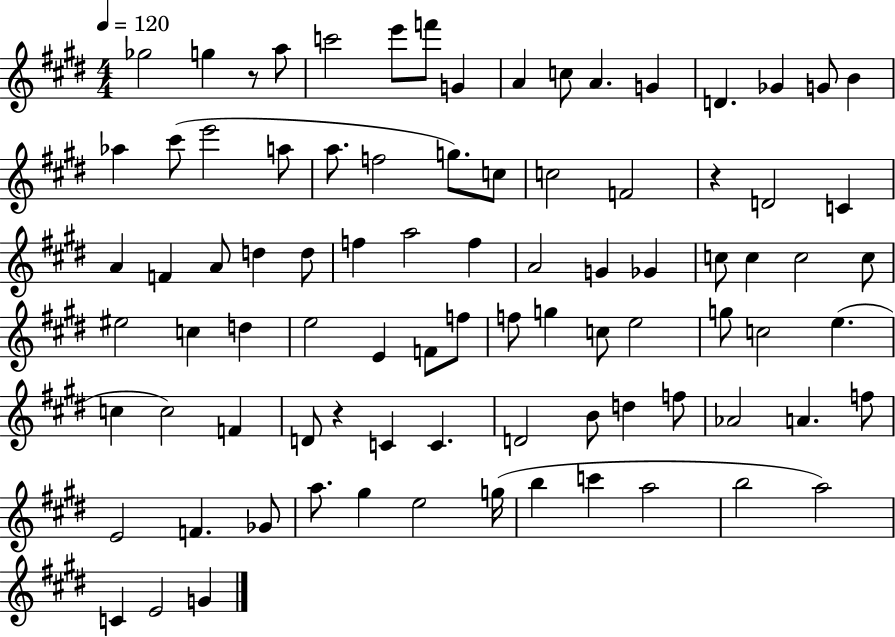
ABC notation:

X:1
T:
M:4/4
L:1/8
Q:1/4=120
K:E
_g4 =g2 z a | =c'4 e' =f' =G2 | A2 =c A3 =G2 | =D3 _G2 =G B2 |
_a2 (c' e'4 =a | a3/2 =f4 =g3/2) =c | =c4 =F4 | z2 =D4 =C2 |
A2 =F2 A =d2 =d | =f2 a4 =f2 | A4 =G2 _G2 | =c =c2 =c4 =c |
^e4 =c2 =d2 | e4 E2 =F =f | =f =g2 =c e4 | =g =c4 (e3 |
=c2 =c4) =F2 | =D z2 =C2 =C3 | =D4 B =d2 =f | _A4 =A3 =f |
E4 =F3 _G | a3/2 g2 e4 (=g/2 | b2 =c'2 a4 | b4 a4) |
=C2 E4 =G2 |]